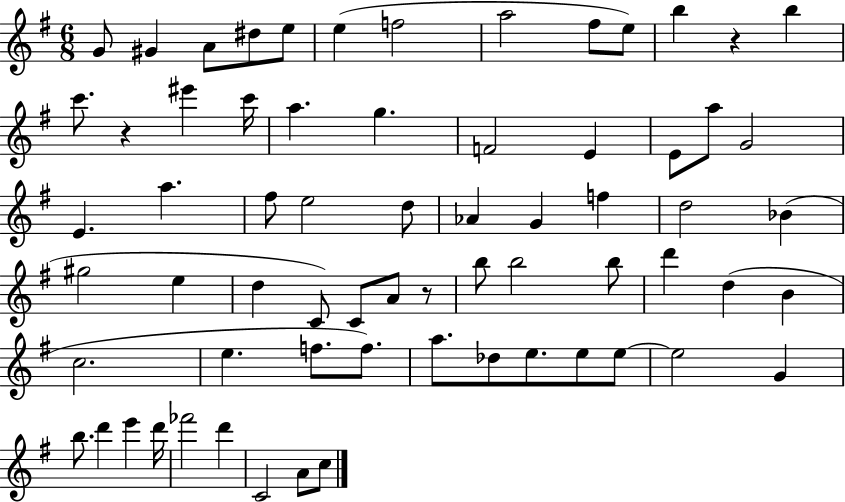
G4/e G#4/q A4/e D#5/e E5/e E5/q F5/h A5/h F#5/e E5/e B5/q R/q B5/q C6/e. R/q E#6/q C6/s A5/q. G5/q. F4/h E4/q E4/e A5/e G4/h E4/q. A5/q. F#5/e E5/h D5/e Ab4/q G4/q F5/q D5/h Bb4/q G#5/h E5/q D5/q C4/e C4/e A4/e R/e B5/e B5/h B5/e D6/q D5/q B4/q C5/h. E5/q. F5/e. F5/e. A5/e. Db5/e E5/e. E5/e E5/e E5/h G4/q B5/e. D6/q E6/q D6/s Fb6/h D6/q C4/h A4/e C5/e